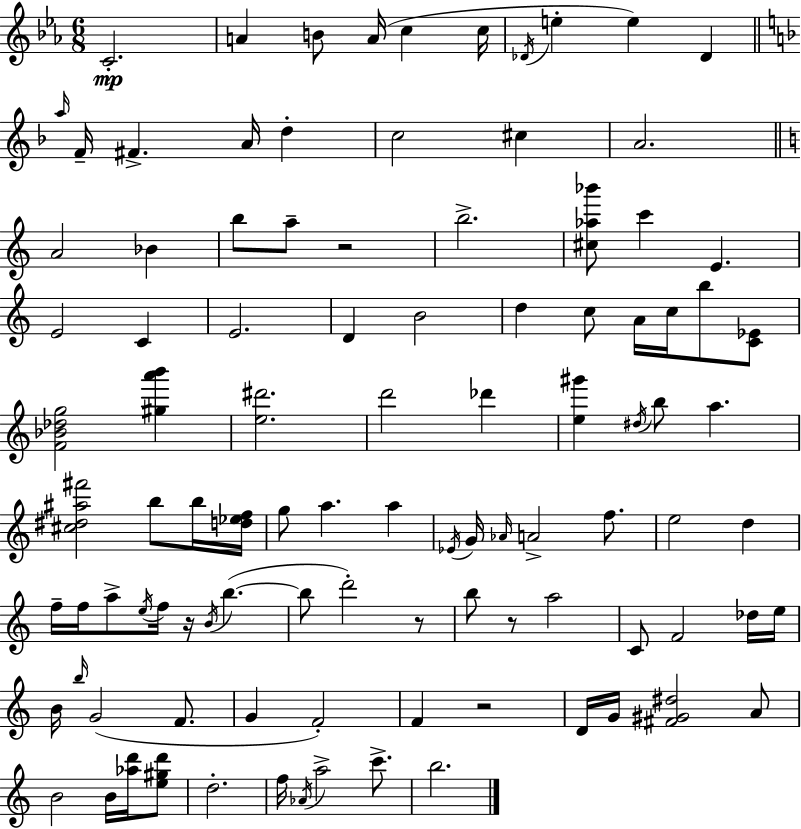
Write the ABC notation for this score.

X:1
T:
M:6/8
L:1/8
K:Cm
!mp!.C6 | =A2 =B (=A/2 c2 c/2 | {/_D/2} .=e2 =e2) _D2 ||
K:F
{a/2} !tenuto!F/2 !accent!^F3 A/2 .d2 | c4 ^c2 | A6 ||
K:C
A4 _B2 | b !tenuto!a z4 | !accent!b6 | [^c_a_b'] =c'2 E3 |
E4 C2 | E6 | D2 B4 | d2 c A/2 c/2 b [C_E] |
[F_B_dg]4 [^ga'=b']2 | [e^d']6 | d'4 _d'2 | [e^g']2 {/^d/2} b a3 |
[^c^d^a^f']4 b b/2 [=d_e=f]/2 | g a3 a2 | {/_E/2} G/2 {_A/2} !accent!=A4 f3/2 | e4 d2 |
!tenuto!f/2 f/2 !accent!a {/e/2} f/2 z/2 {/B/2} (b3- | b .d'4) z | b z a4 | C F4 _d/2 e/2 |
B/2 {b/2} (G4 F3/2 | G2 .F4) | F2 z4 | D/2 G/2 [^F^G^d]4 A |
B4 B/2 [_ad']/2 [e^gd'] | .d6 | f/2 {/_A/2} !accent!=a4 !accent!c'3/2 | b6 |]